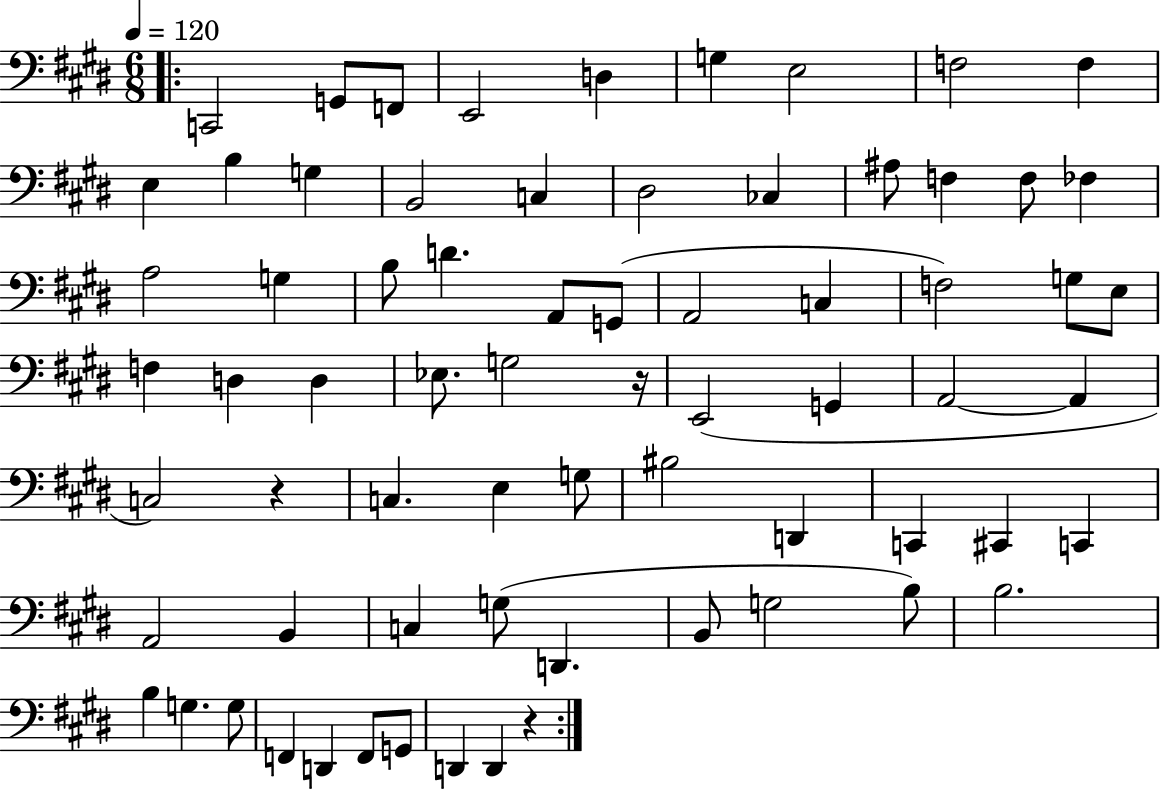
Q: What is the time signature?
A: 6/8